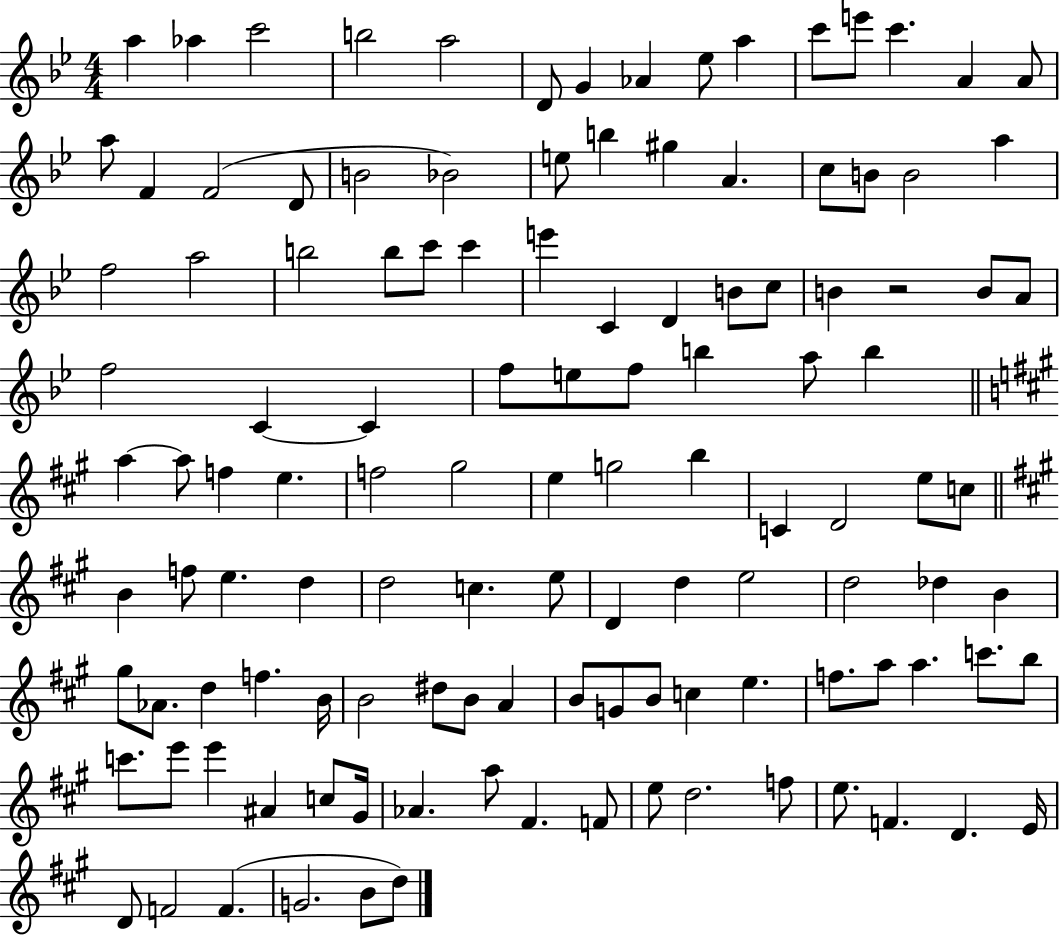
{
  \clef treble
  \numericTimeSignature
  \time 4/4
  \key bes \major
  a''4 aes''4 c'''2 | b''2 a''2 | d'8 g'4 aes'4 ees''8 a''4 | c'''8 e'''8 c'''4. a'4 a'8 | \break a''8 f'4 f'2( d'8 | b'2 bes'2) | e''8 b''4 gis''4 a'4. | c''8 b'8 b'2 a''4 | \break f''2 a''2 | b''2 b''8 c'''8 c'''4 | e'''4 c'4 d'4 b'8 c''8 | b'4 r2 b'8 a'8 | \break f''2 c'4~ c'4 | f''8 e''8 f''8 b''4 a''8 b''4 | \bar "||" \break \key a \major a''4~ a''8 f''4 e''4. | f''2 gis''2 | e''4 g''2 b''4 | c'4 d'2 e''8 c''8 | \break \bar "||" \break \key a \major b'4 f''8 e''4. d''4 | d''2 c''4. e''8 | d'4 d''4 e''2 | d''2 des''4 b'4 | \break gis''8 aes'8. d''4 f''4. b'16 | b'2 dis''8 b'8 a'4 | b'8 g'8 b'8 c''4 e''4. | f''8. a''8 a''4. c'''8. b''8 | \break c'''8. e'''8 e'''4 ais'4 c''8 gis'16 | aes'4. a''8 fis'4. f'8 | e''8 d''2. f''8 | e''8. f'4. d'4. e'16 | \break d'8 f'2 f'4.( | g'2. b'8 d''8) | \bar "|."
}